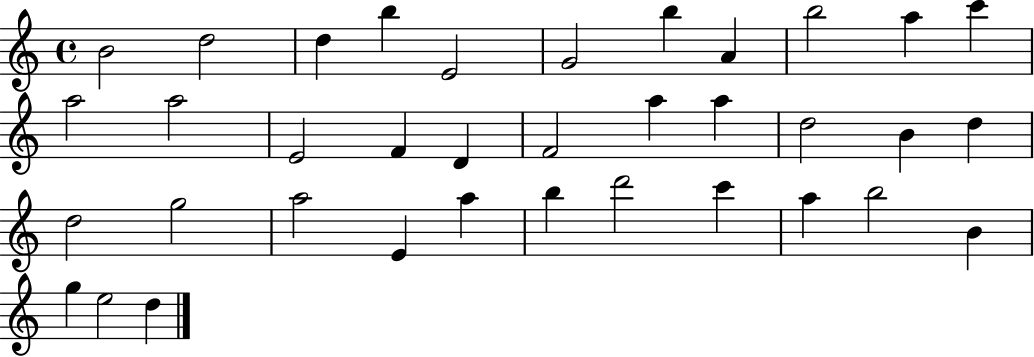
X:1
T:
M:C
L:1/8
K:C
B4 d4 | d2 b2 E4 | G4 b2 A2 | b4 a2 c'2 |
a4 a4 | E4 F2 D2 | F4 a2 a2 | d4 B2 d2 |
d4 g4 | a4 E2 a2 | b2 d'4 c'2 | a2 b4 B2 |
g2 e4 d2 |]